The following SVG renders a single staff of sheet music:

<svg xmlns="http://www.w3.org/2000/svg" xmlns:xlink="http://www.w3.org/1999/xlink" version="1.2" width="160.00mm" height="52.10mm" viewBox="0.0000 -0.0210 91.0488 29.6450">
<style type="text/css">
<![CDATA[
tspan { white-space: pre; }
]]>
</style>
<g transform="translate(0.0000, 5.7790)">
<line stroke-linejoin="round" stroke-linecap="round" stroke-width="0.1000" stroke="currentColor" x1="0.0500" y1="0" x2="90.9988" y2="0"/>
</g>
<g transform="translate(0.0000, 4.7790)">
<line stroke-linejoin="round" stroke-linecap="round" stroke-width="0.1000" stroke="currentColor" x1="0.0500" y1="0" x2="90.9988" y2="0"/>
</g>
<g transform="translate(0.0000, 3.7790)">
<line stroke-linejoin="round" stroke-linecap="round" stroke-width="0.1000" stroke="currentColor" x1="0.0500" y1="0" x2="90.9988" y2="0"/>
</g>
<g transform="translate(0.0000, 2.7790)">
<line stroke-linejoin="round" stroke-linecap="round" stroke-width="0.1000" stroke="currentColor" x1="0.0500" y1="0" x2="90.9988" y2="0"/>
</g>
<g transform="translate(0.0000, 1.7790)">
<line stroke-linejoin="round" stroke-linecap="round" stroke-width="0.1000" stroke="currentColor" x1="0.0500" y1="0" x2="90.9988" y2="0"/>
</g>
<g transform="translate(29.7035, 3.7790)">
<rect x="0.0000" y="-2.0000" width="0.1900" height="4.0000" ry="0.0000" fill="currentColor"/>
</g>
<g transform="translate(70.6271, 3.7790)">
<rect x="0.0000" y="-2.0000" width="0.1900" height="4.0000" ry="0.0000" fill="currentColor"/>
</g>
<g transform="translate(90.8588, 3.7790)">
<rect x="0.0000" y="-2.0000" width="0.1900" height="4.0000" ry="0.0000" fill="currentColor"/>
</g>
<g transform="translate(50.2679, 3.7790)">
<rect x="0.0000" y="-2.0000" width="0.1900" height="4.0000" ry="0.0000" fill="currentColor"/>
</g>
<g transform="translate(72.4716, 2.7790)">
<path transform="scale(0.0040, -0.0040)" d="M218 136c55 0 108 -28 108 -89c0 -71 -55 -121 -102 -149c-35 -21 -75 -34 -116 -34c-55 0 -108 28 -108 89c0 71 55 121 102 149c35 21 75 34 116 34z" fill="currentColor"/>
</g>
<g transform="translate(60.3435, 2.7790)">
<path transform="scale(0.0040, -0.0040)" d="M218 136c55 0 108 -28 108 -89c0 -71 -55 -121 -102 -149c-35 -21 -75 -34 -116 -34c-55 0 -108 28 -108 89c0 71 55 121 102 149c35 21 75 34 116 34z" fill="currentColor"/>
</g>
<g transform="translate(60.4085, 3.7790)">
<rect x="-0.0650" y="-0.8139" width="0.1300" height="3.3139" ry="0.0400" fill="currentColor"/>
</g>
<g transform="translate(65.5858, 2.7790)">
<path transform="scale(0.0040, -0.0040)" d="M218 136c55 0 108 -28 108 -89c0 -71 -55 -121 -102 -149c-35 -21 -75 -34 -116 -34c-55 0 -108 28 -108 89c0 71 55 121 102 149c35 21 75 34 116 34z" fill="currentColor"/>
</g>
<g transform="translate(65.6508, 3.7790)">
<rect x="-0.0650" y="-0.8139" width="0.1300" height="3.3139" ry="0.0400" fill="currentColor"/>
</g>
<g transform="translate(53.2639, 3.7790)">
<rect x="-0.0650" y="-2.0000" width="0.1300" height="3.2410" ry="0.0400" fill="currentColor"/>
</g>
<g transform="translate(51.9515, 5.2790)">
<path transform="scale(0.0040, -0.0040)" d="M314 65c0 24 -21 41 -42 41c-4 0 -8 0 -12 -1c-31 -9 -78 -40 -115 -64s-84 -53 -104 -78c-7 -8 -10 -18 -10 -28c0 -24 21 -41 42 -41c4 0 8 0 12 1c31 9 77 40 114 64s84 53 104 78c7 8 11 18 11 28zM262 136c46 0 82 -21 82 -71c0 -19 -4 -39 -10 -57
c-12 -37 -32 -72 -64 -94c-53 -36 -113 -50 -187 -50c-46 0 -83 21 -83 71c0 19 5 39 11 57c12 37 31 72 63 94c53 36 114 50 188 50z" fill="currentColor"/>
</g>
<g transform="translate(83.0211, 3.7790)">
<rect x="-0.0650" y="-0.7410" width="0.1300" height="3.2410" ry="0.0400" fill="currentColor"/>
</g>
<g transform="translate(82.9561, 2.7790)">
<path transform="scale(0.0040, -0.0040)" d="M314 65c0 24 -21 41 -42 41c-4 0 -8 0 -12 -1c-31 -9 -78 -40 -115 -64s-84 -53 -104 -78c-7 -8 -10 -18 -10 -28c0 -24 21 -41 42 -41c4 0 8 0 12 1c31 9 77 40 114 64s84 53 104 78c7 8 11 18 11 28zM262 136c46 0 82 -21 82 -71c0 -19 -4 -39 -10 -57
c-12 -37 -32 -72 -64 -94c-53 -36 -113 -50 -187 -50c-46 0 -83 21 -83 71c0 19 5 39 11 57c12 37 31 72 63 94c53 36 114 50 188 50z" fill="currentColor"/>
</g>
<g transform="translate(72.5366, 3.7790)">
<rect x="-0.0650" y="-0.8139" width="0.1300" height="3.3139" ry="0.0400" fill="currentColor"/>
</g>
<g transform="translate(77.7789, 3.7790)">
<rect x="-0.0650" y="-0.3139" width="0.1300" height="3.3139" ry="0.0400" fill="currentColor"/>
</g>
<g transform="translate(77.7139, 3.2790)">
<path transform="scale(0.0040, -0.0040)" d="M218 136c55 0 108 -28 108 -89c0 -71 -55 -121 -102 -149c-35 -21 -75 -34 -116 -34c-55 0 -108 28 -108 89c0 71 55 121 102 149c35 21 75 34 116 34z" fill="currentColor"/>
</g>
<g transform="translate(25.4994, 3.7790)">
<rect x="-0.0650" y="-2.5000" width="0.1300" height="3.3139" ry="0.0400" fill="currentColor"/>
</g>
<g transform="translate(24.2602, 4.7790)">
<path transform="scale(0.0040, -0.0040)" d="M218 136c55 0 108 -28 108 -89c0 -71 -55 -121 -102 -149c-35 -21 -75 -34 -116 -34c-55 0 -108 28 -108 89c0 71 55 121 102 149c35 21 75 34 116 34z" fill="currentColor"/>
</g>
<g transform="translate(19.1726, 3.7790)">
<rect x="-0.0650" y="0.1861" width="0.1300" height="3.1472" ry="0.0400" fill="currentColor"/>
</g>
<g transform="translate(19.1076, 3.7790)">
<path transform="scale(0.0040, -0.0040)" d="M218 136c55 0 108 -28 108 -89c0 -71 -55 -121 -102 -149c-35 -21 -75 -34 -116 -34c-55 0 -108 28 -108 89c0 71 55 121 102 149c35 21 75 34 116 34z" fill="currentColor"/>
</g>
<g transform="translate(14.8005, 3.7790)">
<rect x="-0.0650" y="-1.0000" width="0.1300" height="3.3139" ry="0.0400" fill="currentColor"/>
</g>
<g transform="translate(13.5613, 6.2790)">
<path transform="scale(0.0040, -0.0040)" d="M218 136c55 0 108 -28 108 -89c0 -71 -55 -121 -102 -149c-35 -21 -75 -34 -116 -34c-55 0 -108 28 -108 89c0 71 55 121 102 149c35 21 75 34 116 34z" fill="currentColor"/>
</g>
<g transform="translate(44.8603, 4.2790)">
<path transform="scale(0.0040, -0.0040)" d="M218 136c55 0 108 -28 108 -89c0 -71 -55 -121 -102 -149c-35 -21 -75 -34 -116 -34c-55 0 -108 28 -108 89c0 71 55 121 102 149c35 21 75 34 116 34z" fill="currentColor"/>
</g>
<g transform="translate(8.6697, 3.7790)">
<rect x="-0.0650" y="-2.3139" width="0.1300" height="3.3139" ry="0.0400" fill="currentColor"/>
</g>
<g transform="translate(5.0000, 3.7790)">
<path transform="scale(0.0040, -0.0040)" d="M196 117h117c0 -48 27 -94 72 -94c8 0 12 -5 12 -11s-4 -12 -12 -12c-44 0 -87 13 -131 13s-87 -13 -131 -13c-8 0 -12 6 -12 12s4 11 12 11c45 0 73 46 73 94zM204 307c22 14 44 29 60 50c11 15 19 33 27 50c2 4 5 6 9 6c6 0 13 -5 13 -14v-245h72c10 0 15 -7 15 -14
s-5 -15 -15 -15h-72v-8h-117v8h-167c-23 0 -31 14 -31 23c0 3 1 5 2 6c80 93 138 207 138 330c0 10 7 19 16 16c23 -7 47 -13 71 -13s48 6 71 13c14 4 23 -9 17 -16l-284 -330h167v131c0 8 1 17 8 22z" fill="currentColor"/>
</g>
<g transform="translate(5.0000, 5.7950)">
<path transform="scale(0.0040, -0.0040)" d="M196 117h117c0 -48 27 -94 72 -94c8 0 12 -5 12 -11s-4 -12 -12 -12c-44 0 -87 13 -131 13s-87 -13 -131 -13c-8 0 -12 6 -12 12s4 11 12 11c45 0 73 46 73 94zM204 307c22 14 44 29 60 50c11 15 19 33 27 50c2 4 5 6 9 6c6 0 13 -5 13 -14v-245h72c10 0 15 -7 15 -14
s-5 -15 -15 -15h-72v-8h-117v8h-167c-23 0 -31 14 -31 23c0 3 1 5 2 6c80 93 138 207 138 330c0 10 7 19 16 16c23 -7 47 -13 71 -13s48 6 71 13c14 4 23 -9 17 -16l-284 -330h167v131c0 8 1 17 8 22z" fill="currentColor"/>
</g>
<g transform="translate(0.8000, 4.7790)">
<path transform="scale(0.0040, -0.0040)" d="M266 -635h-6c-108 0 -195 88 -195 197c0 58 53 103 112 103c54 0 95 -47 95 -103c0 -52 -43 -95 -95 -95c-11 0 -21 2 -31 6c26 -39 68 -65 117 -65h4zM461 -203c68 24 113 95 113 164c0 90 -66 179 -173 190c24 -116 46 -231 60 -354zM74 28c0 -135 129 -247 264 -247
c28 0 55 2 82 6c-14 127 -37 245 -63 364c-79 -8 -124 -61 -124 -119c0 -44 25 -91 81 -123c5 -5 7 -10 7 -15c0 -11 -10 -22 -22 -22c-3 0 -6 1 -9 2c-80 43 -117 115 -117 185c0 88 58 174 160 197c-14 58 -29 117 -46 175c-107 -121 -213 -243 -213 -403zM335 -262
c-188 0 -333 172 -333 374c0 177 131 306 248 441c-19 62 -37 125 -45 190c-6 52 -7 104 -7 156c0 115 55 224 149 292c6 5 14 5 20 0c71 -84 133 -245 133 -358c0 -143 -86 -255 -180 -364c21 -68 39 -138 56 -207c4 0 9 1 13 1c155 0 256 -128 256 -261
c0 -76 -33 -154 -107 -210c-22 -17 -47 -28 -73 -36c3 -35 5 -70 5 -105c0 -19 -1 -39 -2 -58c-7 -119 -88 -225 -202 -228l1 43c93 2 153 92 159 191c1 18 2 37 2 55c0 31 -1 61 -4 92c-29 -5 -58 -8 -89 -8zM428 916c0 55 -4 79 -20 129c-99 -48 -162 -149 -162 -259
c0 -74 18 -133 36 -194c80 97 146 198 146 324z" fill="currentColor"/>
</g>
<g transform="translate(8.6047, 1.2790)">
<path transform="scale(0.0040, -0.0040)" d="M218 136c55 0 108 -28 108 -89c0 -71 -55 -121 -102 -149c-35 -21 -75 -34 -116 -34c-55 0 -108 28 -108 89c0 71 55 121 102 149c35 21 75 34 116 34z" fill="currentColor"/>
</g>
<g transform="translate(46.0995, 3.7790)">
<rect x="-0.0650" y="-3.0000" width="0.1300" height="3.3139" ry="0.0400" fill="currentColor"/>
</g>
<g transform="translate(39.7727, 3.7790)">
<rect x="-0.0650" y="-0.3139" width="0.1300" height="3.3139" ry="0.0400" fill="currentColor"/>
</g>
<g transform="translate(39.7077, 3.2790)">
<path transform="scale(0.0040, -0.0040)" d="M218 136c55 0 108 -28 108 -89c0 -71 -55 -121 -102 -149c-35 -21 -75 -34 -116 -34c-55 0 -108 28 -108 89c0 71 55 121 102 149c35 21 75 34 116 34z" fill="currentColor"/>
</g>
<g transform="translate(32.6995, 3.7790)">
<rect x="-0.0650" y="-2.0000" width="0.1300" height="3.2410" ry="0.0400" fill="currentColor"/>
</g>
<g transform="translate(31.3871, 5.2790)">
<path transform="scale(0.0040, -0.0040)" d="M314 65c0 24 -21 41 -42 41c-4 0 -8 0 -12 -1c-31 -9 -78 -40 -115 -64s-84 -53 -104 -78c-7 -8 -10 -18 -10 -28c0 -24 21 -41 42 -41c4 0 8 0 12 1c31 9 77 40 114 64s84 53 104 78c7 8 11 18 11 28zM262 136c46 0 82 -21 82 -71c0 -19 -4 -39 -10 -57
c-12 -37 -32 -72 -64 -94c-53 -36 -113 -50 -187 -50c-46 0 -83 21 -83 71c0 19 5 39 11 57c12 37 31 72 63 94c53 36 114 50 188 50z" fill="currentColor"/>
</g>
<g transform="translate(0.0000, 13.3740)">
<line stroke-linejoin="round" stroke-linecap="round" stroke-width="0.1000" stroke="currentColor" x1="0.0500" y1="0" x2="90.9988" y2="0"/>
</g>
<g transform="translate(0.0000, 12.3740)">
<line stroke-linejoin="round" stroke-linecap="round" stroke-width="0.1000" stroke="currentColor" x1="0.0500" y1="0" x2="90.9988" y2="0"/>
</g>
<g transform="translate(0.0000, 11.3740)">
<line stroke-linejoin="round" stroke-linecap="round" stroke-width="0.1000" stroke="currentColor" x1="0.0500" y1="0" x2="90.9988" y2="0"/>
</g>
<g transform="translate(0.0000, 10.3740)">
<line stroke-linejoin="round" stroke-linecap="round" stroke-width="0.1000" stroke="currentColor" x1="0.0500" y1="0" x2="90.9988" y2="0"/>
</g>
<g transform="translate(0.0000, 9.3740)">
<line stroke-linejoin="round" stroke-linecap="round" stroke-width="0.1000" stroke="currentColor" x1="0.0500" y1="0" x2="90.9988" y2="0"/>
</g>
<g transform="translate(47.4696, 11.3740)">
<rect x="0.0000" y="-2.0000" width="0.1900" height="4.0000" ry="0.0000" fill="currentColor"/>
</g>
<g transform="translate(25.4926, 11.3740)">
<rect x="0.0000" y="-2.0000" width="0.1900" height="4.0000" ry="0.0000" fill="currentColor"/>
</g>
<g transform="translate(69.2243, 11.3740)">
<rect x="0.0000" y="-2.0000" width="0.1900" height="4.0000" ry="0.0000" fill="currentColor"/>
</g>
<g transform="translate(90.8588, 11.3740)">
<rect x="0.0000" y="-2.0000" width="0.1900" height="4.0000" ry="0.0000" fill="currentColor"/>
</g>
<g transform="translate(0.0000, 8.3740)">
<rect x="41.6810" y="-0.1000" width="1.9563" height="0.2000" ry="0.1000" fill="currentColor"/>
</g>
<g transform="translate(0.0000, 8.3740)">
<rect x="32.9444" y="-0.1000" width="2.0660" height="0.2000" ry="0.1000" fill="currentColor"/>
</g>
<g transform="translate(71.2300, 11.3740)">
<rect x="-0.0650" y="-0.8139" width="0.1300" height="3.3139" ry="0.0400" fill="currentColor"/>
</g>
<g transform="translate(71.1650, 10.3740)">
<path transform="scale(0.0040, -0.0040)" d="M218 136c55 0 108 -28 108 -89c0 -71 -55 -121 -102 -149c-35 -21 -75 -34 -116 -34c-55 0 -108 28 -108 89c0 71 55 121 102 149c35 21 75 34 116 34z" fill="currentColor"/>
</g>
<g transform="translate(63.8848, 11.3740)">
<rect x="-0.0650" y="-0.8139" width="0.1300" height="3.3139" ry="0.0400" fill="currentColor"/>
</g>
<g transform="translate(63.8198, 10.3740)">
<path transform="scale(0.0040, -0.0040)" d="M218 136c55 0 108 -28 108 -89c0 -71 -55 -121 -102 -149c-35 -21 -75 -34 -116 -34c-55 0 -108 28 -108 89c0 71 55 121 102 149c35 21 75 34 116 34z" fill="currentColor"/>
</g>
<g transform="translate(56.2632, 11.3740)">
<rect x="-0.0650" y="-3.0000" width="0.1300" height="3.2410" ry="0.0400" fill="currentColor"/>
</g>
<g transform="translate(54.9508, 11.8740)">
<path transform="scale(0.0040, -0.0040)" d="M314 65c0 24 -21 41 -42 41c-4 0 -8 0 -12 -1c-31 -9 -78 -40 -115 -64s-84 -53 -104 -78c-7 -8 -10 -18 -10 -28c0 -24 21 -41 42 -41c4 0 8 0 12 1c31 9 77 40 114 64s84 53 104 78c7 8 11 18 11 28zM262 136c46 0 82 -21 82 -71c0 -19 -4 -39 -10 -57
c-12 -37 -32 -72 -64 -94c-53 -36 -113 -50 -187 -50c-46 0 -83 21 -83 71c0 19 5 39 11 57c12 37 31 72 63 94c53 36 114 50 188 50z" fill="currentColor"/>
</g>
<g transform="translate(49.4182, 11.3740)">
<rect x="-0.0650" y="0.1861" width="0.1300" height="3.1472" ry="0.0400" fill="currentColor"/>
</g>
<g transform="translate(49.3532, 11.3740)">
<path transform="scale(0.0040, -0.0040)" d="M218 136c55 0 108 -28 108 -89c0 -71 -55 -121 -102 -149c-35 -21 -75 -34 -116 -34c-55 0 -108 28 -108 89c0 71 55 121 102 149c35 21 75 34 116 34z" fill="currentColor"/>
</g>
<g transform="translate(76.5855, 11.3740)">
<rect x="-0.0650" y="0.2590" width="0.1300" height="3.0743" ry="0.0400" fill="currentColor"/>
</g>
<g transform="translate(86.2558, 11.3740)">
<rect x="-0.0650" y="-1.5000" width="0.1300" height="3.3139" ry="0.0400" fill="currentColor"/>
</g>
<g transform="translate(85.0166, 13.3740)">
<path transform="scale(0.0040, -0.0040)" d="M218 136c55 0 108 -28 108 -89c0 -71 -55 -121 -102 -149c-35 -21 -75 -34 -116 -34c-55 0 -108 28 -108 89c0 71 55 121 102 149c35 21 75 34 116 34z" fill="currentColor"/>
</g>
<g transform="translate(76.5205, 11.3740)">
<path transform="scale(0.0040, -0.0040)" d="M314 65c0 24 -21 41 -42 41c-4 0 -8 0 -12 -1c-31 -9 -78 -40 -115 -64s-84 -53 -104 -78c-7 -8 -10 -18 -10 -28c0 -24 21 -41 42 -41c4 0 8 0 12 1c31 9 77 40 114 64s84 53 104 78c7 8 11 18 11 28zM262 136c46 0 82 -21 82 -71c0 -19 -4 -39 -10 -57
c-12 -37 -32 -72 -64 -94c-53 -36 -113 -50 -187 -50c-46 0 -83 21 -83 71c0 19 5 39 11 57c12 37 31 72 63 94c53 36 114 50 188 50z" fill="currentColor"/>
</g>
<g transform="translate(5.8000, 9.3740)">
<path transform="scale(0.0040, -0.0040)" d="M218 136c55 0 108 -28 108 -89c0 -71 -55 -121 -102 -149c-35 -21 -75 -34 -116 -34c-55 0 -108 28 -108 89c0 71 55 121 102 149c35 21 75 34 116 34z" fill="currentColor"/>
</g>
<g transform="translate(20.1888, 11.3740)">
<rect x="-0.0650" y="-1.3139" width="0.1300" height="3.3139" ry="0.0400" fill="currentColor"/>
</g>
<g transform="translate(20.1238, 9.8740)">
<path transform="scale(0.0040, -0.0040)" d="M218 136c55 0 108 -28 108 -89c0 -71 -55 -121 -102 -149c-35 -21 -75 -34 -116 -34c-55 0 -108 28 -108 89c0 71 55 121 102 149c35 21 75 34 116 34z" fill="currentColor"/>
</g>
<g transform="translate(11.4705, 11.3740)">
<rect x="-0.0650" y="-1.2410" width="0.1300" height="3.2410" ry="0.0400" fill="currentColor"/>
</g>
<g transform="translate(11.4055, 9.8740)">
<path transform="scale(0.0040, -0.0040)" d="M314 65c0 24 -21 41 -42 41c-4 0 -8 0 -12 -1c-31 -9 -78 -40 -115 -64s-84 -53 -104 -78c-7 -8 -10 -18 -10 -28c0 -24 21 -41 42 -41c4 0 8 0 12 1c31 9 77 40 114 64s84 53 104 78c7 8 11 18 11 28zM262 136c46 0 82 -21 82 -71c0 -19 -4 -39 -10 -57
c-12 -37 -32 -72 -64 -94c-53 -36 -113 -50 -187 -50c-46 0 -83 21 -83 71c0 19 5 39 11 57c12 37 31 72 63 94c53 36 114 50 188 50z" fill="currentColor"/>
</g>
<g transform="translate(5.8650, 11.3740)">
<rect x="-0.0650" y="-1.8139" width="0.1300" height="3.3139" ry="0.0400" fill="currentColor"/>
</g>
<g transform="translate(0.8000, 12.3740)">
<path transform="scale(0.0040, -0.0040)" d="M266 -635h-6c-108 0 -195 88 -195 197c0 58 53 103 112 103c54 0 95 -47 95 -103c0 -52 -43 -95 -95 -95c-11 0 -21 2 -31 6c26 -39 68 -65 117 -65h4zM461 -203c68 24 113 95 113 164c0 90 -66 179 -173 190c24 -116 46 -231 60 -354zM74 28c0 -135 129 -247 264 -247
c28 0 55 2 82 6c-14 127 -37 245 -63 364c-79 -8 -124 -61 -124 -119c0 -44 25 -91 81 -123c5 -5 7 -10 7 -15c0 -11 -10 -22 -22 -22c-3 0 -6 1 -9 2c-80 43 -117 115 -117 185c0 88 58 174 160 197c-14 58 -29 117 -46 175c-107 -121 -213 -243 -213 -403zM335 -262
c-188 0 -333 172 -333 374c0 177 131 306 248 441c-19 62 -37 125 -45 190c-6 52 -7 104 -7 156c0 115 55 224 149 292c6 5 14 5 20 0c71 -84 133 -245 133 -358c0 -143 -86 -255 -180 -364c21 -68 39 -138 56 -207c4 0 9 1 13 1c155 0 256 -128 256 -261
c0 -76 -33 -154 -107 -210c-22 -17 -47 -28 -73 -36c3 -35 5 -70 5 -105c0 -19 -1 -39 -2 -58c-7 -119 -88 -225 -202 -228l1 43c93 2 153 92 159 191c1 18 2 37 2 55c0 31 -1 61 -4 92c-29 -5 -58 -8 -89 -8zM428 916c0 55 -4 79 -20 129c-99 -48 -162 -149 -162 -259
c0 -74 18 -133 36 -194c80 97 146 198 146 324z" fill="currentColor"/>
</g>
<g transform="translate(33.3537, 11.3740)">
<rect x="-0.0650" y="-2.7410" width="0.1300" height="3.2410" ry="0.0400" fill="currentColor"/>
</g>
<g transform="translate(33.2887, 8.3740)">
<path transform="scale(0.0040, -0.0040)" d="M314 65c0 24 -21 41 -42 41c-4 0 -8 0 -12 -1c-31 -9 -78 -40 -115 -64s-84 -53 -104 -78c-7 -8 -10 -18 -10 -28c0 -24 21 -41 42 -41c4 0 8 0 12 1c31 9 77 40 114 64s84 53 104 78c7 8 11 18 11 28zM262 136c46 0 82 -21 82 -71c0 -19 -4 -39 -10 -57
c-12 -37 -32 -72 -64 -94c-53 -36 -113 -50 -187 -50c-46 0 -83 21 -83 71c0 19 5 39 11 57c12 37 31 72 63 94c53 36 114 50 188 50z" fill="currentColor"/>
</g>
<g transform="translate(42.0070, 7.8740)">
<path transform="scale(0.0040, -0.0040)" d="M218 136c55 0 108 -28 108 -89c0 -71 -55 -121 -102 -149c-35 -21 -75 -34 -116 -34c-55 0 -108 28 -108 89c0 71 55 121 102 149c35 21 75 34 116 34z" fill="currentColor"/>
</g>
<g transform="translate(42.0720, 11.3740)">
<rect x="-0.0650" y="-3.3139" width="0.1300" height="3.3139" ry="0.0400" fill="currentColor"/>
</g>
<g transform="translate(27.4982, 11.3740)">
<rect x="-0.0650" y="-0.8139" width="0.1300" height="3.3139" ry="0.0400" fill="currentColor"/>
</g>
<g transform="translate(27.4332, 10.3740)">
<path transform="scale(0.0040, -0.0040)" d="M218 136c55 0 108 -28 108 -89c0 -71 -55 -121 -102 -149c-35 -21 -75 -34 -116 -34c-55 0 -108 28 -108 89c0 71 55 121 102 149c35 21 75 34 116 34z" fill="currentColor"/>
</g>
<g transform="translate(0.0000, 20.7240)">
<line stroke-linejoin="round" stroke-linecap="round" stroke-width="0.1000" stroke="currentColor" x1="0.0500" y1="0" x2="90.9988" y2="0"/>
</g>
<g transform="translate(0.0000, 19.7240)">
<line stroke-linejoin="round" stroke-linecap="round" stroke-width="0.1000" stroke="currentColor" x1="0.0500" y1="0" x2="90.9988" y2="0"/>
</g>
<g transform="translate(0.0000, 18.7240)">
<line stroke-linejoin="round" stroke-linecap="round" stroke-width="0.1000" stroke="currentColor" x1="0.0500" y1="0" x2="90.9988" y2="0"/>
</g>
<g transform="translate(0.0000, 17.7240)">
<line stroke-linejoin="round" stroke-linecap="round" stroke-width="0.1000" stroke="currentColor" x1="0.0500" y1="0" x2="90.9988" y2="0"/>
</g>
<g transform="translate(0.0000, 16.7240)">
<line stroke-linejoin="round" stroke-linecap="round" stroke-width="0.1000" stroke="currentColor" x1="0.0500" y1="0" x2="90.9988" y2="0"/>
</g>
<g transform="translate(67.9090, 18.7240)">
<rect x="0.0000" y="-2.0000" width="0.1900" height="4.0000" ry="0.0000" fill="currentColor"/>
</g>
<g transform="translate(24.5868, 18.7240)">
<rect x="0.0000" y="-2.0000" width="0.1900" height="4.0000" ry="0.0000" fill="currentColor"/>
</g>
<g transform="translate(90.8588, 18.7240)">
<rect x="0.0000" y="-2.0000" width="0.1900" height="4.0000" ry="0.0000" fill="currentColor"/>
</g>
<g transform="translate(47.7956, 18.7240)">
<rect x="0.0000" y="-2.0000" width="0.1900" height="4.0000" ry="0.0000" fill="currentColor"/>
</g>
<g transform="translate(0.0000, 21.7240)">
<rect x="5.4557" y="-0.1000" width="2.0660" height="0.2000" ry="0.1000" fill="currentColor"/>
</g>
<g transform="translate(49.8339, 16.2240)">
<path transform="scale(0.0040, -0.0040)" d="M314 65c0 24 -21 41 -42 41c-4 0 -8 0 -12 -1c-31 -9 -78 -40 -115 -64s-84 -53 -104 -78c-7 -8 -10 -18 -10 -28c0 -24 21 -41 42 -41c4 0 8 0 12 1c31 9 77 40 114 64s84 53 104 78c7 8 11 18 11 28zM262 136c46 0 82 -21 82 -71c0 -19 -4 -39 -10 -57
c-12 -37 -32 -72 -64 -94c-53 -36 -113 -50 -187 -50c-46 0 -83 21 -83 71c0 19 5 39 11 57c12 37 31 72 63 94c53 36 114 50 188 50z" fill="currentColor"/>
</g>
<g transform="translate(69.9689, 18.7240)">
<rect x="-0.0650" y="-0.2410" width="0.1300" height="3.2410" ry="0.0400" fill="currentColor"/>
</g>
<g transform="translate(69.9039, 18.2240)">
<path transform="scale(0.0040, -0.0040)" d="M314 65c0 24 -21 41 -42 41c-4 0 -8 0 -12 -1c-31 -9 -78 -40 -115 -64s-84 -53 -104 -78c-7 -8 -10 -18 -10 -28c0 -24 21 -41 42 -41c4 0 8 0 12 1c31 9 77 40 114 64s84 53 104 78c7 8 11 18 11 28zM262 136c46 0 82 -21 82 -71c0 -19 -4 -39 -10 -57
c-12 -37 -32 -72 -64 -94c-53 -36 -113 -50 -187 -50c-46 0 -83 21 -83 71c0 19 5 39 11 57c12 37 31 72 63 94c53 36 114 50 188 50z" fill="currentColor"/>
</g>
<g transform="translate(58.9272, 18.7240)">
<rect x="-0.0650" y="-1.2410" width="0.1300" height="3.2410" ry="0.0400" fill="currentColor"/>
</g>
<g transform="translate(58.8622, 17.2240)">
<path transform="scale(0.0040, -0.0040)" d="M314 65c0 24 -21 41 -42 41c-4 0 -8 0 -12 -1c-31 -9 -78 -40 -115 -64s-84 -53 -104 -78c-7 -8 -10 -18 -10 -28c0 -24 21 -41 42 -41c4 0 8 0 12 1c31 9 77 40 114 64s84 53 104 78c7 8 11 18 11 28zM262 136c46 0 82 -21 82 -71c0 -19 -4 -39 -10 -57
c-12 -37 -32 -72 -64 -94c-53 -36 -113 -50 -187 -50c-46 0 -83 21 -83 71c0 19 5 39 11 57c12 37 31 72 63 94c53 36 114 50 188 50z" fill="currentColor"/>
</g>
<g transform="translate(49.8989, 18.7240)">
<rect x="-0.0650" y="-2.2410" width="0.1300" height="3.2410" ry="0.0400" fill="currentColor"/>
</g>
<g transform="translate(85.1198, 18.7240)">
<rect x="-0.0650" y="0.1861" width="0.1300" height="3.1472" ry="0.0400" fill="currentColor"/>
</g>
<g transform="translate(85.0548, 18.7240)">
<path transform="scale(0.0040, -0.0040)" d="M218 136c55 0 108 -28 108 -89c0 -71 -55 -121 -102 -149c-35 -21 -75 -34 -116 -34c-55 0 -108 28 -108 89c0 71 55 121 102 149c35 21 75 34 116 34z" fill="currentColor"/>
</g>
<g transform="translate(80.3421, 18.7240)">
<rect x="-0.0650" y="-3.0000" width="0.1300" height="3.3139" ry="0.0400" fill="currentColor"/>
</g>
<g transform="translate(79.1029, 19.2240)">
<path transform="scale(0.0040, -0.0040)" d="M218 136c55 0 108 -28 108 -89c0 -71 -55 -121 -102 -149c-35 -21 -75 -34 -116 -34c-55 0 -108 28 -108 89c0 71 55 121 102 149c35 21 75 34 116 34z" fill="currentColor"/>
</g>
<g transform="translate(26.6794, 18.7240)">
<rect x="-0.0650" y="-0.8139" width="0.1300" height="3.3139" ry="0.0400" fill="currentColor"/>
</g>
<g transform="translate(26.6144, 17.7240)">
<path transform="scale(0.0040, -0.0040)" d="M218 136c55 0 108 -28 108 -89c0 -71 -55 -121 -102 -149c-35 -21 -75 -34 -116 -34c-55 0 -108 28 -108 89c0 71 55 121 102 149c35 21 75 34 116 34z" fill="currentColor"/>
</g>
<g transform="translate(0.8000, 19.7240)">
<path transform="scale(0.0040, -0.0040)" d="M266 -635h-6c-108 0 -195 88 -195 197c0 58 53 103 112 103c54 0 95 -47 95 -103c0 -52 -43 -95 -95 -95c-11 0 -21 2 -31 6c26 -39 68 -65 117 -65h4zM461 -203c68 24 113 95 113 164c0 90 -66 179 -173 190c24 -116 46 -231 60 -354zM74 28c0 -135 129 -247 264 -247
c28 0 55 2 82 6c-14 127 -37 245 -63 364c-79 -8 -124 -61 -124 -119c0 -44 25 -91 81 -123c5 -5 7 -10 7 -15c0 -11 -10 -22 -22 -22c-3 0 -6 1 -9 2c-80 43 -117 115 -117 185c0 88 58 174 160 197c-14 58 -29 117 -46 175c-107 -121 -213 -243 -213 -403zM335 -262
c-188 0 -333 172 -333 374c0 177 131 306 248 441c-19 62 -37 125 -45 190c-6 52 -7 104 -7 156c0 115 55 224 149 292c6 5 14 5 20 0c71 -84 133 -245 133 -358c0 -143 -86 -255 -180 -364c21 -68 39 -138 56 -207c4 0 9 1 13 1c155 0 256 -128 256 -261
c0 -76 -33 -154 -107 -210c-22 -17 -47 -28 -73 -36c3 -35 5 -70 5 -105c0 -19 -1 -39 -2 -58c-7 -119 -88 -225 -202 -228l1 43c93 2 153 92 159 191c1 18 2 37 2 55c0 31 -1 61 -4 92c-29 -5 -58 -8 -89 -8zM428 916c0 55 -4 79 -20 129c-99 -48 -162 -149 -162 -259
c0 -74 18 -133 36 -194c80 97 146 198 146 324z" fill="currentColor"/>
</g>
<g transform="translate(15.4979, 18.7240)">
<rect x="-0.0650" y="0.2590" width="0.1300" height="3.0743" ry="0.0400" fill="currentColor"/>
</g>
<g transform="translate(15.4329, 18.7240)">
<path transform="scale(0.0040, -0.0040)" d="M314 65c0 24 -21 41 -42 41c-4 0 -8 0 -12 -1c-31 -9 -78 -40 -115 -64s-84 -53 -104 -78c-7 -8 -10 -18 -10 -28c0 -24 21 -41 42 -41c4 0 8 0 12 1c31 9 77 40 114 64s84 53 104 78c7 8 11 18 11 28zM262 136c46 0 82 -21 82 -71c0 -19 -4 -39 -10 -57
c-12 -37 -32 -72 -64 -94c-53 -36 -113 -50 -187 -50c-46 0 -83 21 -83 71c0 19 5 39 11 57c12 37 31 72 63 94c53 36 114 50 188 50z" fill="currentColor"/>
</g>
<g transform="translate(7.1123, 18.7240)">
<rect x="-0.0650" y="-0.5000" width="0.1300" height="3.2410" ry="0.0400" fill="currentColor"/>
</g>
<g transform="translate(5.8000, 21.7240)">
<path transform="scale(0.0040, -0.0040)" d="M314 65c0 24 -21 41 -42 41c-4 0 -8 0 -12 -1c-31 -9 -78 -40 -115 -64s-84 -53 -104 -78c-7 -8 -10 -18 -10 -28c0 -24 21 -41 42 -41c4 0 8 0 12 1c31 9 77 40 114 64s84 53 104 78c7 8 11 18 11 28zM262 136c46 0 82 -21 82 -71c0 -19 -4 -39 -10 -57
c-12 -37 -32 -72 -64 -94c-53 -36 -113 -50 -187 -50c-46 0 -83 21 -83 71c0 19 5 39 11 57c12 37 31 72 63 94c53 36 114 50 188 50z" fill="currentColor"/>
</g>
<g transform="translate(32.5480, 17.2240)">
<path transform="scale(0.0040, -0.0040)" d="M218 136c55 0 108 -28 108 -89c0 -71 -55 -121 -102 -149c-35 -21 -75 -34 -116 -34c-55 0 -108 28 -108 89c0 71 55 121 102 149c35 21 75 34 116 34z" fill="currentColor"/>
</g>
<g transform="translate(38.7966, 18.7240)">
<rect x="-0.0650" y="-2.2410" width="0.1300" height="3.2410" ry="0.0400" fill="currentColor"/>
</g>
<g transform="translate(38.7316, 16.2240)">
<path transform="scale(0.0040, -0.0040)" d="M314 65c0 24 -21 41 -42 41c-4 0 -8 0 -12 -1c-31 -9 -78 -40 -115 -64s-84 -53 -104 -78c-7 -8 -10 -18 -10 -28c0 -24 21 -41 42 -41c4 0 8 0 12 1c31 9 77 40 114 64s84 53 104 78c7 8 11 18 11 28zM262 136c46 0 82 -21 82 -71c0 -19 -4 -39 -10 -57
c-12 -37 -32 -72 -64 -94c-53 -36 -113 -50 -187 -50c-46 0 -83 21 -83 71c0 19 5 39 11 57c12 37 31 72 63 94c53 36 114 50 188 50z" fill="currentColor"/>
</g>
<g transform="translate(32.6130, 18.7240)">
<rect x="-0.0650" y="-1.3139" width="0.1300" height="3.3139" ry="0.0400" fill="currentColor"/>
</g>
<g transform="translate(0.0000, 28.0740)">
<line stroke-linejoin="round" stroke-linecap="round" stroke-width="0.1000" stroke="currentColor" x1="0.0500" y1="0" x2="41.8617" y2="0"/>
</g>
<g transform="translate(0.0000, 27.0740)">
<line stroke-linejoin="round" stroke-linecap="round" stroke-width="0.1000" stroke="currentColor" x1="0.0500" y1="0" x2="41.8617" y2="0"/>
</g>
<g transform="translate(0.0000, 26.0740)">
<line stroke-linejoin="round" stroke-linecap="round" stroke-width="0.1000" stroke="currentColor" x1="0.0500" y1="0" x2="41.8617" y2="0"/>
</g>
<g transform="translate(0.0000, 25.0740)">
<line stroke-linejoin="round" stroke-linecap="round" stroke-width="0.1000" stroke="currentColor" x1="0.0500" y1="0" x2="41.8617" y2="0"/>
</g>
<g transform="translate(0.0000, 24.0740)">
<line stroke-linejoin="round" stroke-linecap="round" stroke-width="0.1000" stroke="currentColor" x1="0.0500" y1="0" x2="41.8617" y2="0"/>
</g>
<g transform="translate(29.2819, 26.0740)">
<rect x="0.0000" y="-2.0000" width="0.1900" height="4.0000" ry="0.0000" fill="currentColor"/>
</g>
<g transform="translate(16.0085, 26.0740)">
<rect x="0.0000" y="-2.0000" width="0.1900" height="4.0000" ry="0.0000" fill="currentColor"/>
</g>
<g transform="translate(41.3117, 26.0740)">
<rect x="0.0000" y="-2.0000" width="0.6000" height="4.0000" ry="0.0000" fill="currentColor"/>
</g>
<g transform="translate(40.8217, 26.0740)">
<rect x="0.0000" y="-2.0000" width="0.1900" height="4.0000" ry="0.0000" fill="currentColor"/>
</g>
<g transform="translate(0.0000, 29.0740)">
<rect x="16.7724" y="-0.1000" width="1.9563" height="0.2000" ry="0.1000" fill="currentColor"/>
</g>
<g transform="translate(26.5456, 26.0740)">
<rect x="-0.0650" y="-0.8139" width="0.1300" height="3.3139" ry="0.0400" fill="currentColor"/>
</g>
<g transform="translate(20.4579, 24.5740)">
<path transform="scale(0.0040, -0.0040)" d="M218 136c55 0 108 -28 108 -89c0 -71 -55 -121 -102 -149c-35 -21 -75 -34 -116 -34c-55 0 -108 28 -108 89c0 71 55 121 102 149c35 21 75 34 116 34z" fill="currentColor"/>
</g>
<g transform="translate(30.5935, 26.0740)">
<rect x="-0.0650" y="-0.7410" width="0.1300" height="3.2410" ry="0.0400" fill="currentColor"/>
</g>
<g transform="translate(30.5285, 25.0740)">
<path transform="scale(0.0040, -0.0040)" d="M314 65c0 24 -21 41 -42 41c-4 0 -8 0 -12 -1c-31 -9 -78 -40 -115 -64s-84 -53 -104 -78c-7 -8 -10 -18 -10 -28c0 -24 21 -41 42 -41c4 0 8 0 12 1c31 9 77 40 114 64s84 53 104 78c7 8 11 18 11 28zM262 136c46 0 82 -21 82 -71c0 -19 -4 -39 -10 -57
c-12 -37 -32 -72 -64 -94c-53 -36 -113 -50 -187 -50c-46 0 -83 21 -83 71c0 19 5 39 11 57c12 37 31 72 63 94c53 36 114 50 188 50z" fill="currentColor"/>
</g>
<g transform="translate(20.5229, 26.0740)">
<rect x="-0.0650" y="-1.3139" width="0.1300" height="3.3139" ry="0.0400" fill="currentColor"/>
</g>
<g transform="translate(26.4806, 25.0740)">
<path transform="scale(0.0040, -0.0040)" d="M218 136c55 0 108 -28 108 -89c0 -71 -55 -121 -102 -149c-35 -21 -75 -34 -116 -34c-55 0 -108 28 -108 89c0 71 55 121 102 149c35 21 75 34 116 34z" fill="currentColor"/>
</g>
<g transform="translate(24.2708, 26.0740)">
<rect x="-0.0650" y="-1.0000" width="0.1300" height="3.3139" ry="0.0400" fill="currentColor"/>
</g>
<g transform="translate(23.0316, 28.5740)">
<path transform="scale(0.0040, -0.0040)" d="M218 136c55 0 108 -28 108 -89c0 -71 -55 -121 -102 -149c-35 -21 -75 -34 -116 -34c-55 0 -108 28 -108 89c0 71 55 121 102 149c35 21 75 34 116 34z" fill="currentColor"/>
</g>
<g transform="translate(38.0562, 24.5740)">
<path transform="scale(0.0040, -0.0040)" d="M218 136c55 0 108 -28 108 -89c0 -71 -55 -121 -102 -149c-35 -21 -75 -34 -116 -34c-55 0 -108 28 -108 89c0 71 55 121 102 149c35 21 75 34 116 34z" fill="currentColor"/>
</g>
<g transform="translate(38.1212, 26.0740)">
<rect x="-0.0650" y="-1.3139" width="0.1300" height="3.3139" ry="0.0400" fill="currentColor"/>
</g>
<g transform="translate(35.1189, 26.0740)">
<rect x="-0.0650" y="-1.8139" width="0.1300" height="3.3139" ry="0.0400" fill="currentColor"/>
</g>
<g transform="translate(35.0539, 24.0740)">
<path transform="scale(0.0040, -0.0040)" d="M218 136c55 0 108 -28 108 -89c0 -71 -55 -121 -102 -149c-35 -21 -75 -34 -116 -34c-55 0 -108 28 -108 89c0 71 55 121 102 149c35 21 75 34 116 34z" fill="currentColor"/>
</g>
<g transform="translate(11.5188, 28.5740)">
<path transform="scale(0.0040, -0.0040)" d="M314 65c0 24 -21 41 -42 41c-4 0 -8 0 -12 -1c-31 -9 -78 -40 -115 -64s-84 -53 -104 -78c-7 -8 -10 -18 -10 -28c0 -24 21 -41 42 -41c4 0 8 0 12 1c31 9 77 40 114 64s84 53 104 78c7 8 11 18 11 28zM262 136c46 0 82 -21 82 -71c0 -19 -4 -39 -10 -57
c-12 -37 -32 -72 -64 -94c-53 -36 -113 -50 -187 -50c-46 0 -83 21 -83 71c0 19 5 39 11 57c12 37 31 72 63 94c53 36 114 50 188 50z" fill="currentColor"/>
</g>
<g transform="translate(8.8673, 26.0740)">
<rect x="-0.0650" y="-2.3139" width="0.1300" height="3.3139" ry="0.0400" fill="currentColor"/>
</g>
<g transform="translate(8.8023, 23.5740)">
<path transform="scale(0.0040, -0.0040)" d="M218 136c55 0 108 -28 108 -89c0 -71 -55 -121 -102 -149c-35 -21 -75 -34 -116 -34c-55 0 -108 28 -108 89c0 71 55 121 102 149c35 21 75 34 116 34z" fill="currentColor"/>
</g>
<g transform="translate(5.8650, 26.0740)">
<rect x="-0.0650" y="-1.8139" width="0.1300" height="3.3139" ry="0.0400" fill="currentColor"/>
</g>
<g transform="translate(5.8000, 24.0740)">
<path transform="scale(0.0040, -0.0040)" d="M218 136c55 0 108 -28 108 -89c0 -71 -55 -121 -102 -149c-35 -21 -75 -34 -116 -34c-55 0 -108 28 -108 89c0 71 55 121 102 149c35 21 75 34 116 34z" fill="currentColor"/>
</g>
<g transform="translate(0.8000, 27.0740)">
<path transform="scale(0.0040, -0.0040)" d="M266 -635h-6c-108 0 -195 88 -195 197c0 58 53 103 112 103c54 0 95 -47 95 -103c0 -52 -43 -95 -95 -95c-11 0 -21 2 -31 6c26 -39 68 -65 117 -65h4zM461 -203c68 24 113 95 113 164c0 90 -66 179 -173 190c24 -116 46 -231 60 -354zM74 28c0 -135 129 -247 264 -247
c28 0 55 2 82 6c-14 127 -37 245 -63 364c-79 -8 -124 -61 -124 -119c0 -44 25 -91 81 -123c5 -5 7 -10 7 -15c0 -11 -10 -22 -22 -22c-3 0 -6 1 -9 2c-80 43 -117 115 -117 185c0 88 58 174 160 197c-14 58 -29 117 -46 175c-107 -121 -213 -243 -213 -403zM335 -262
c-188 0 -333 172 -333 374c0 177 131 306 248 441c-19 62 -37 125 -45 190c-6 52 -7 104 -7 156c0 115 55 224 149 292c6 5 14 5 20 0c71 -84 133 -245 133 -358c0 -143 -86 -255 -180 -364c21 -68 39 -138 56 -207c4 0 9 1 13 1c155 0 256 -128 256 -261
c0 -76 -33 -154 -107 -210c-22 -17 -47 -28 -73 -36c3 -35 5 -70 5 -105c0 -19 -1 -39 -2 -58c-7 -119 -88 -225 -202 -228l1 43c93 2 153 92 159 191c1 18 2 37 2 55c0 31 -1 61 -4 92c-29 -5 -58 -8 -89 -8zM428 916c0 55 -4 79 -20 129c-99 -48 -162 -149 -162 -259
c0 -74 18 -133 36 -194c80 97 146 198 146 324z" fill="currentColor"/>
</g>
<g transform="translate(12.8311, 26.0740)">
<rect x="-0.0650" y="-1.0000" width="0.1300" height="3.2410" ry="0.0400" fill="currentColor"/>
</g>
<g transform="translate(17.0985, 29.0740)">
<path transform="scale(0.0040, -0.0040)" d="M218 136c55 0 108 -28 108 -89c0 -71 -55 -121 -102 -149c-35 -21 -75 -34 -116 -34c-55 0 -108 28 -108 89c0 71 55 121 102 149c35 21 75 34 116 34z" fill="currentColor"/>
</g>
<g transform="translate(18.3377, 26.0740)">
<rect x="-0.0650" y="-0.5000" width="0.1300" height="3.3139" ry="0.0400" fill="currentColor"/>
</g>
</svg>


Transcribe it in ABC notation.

X:1
T:
M:4/4
L:1/8
K:C
g2 D2 B2 G2 | F4 c2 A2 | F4 d2 d2 | d2 c2 d4 |
f2 e4 e2 | d2 a4 b2 | B2 A4 d2 | d2 B4 E2 |
C4 B4 | d2 e2 g4 | g4 e4 | c4 A2 B2 |
f2 g2 D4 | C2 e2 D2 d2 | d4 f2 e2 |]